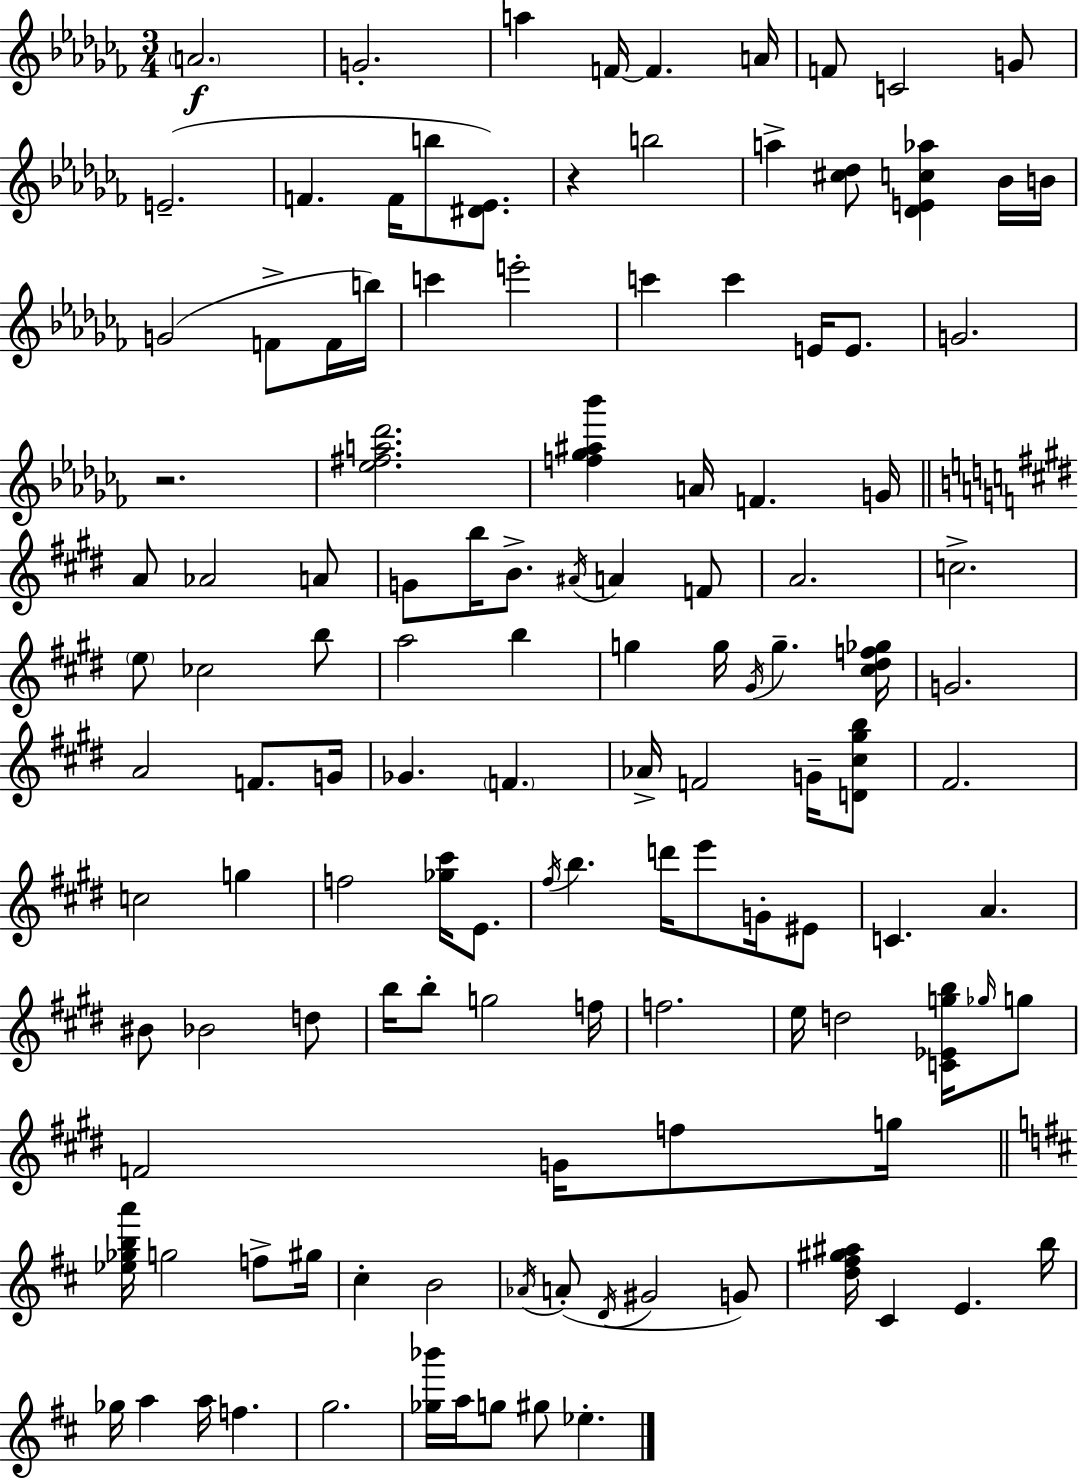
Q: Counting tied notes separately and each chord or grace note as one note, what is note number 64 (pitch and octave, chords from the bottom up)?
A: Ab4